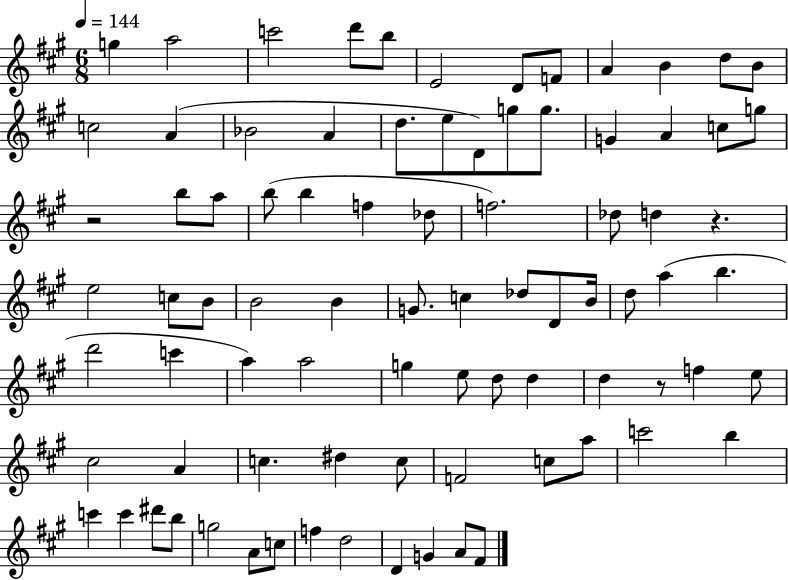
{
  \clef treble
  \numericTimeSignature
  \time 6/8
  \key a \major
  \tempo 4 = 144
  g''4 a''2 | c'''2 d'''8 b''8 | e'2 d'8 f'8 | a'4 b'4 d''8 b'8 | \break c''2 a'4( | bes'2 a'4 | d''8. e''8 d'8) g''8 g''8. | g'4 a'4 c''8 g''8 | \break r2 b''8 a''8 | b''8( b''4 f''4 des''8 | f''2.) | des''8 d''4 r4. | \break e''2 c''8 b'8 | b'2 b'4 | g'8. c''4 des''8 d'8 b'16 | d''8 a''4( b''4. | \break d'''2 c'''4 | a''4) a''2 | g''4 e''8 d''8 d''4 | d''4 r8 f''4 e''8 | \break cis''2 a'4 | c''4. dis''4 c''8 | f'2 c''8 a''8 | c'''2 b''4 | \break c'''4 c'''4 dis'''8 b''8 | g''2 a'8 c''8 | f''4 d''2 | d'4 g'4 a'8 fis'8 | \break \bar "|."
}